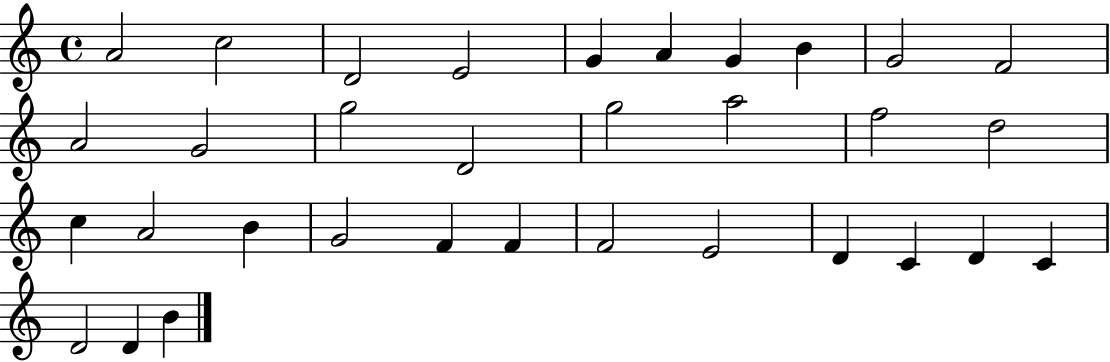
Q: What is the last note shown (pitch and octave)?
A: B4